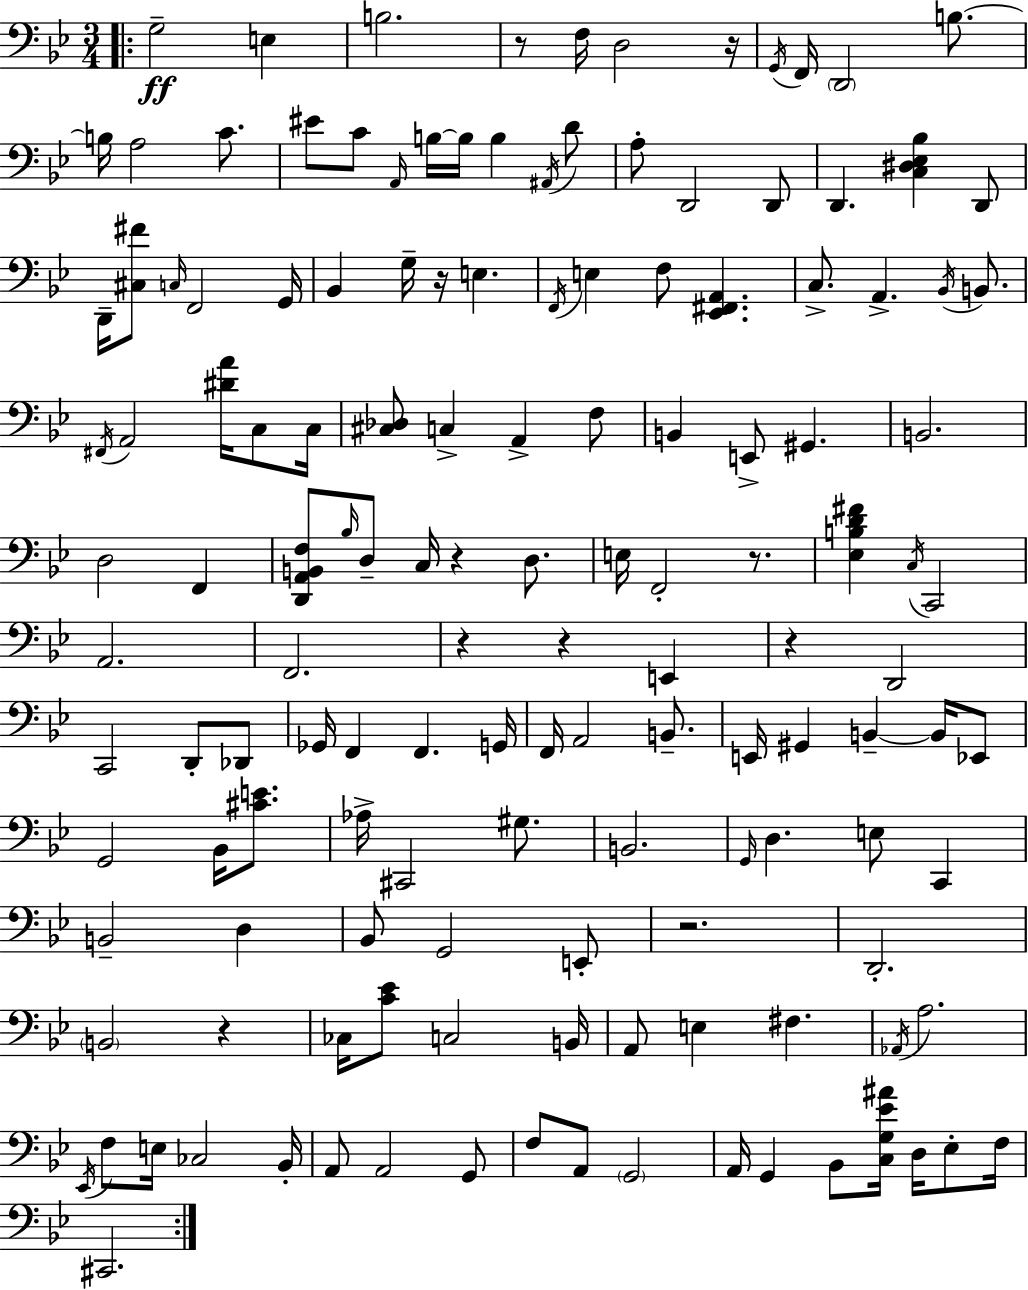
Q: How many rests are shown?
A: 10